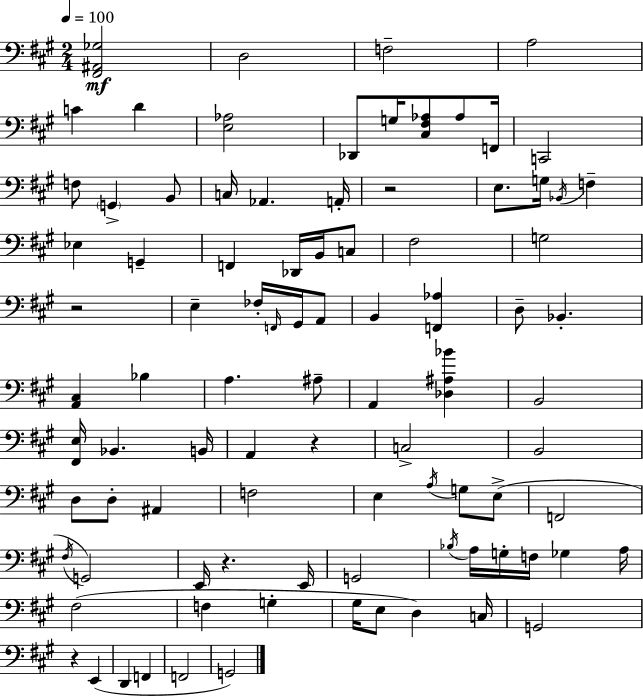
X:1
T:
M:2/4
L:1/8
Q:1/4=100
K:A clef=bass
!mf![F,,^A,,_G,]4 | D,4 | !tenuto!=F,4 | A,4 |
=C2 D2 | [E,_A,]4 | _D,, =G,/2 [C,F,_A,] _A, =F,,/2 | =C,,4 |
=F, !accent!=G,,2 B,, | =C,/2 _A,,3 .=A,,/2 | z4 | E,3/2 =G,/2 {/_B,,/2} !tenuto!=F,2 |
_E,2 !tenuto!=G,,2 | =F,,2 _D,,/2 B,,/2 =C, | F,4 | =G,4 |
z4 | !tenuto!E,2 ._F,/2 {=F,,/2} G,,/2 A,, | B,,2 [=F,,_A,]2 | !tenuto!D, ._B,,3 |
[A,,C,]2 _B,2 | A,3 !tenuto!^A, | A,,2 [_D,^A,_B]2 | B,,4 |
[F,,E,]/2 _B,,3 =B,,/2 | A,,2 z2 | !accent!=C,4 | B,,4 |
D, .D, ^A,,2 | =F,4 | E,2 {/A,/2} =G, (!accent!E, | =F,,4 |
{/F,/2} =G,,4) | E,,/2 z3 E,,/2 | =G,,4 | {/_B,/2} A,/2 .=G,/2 =F,/2 _G,2 A,/2 |
(F,4 | =F,2 .=G,2 | G,/2 E, D,2) =C,/2 | =G,,4 |
z2 (E,,2 | D,,2 =F,,2 | =F,,4 | =G,,4) |]